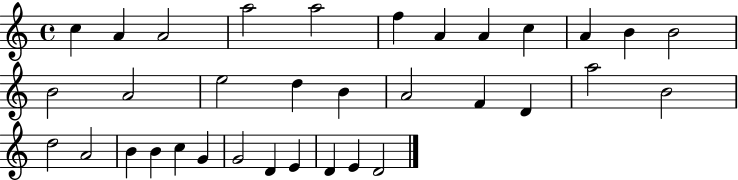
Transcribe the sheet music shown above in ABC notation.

X:1
T:
M:C
L:1/8
K:C
c2 A2 A4 | a4 a4 | f2 A2 A2 c2 | A2 B2 B4 |
B4 A4 | e4 d2 B2 | A4 F2 D2 | a4 B4 |
d4 A4 | B2 B2 c2 G2 | G4 D2 E2 | D2 E2 D4 |]